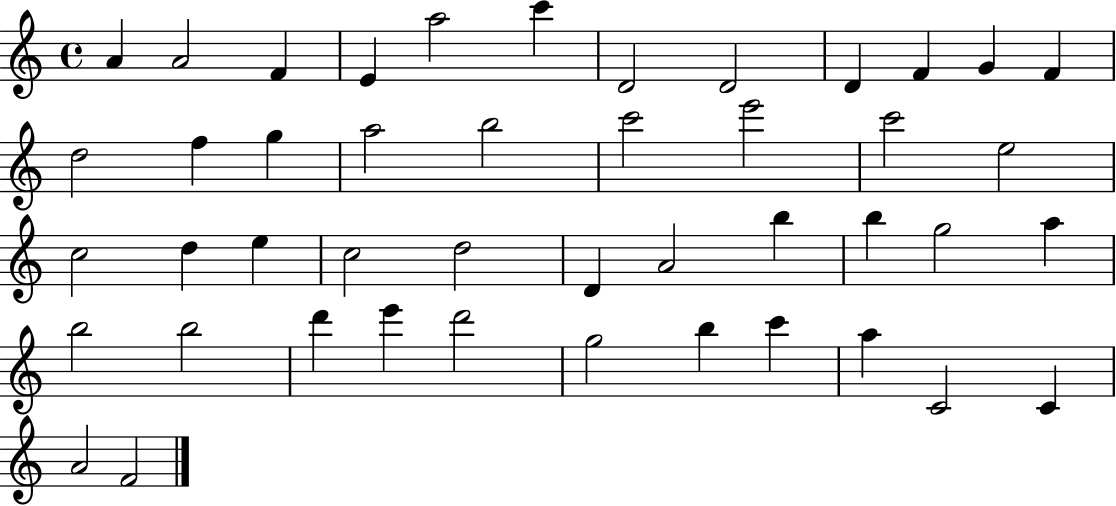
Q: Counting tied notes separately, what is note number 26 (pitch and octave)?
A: D5